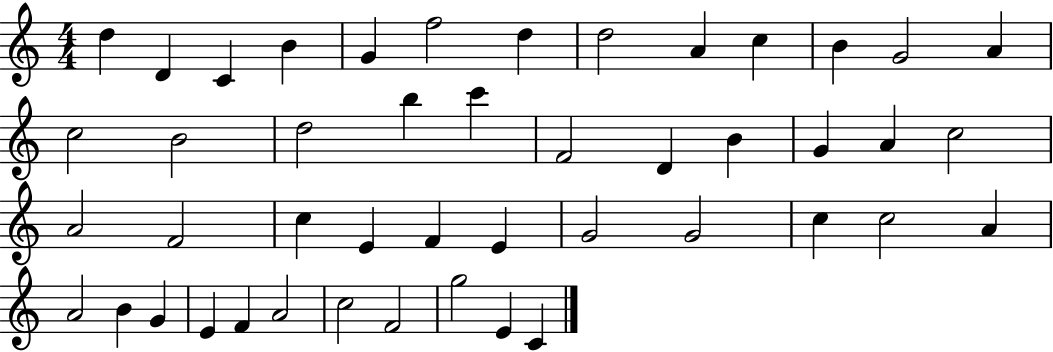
D5/q D4/q C4/q B4/q G4/q F5/h D5/q D5/h A4/q C5/q B4/q G4/h A4/q C5/h B4/h D5/h B5/q C6/q F4/h D4/q B4/q G4/q A4/q C5/h A4/h F4/h C5/q E4/q F4/q E4/q G4/h G4/h C5/q C5/h A4/q A4/h B4/q G4/q E4/q F4/q A4/h C5/h F4/h G5/h E4/q C4/q